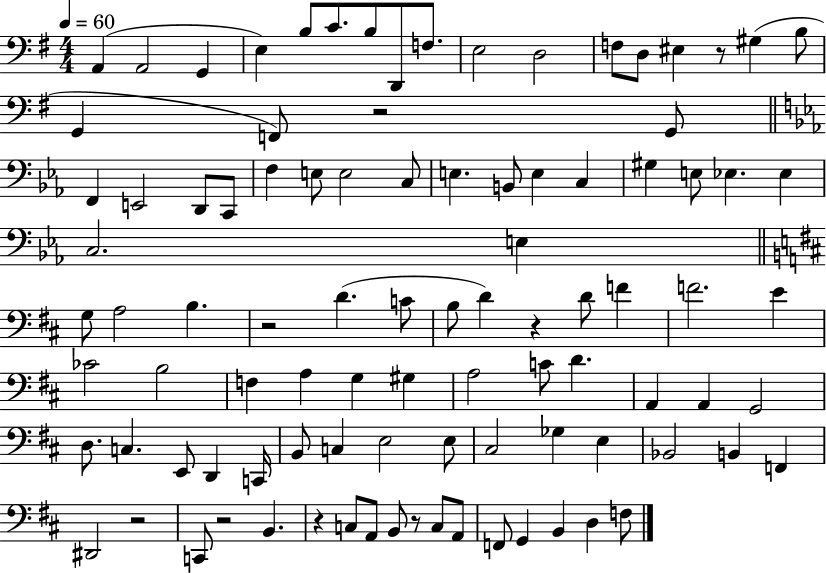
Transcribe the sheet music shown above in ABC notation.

X:1
T:
M:4/4
L:1/8
Q:1/4=60
K:G clef=bass
(A,,2 A,,4 G,,2 | E,2) B, C3/2 B, D,, =F,3/2 | E,4 D,4 | =F, D, ^E,2 z (^G,2 B, |
G,,2 =F,,) z4 G,, ||
K:Eb clef=bass
F,,2 =E,,4 D,, C,, | F,2 =E, =E,4 C, | =E,3 =B,, =E,2 C,2 | ^G,2 =E, _E,3 _E,2 |
C,6 =E,2 ||
K:D clef=bass
G, A,4 B,3 | z4 (D3 =C | B, D2) z2 D =F2 | =F6 E2 |
_C4 B,4 | =F,2 A,2 G,2 ^G,2 | A,4 =C D3 | A,,2 A,,2 G,,4 |
D,3/2 =C,3 E,, D,,2 =C,,/2 | B,, =C,2 E,4 E, | C,4 _G,2 E,2 | _B,,4 =B,,2 =F,,2 |
^D,,4 z4 | =C,, z4 B,,3 | z2 =C, A,, B,, z =C, A,, | =F,, G,,2 B,,2 D,2 =F, |]